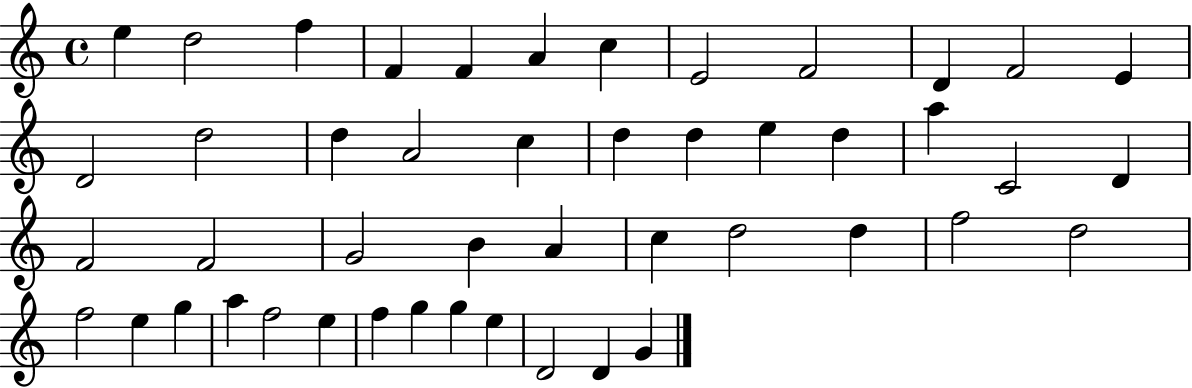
X:1
T:
M:C
L:1/8
K:C
e2 d4 f2 | F2 F2 A2 c2 | E4 F4 | D2 F4 E2 |
D4 d4 | d2 A4 c2 | d2 d2 e2 d2 | a2 C4 D2 |
F4 F4 | G4 B2 A2 | c2 d4 d2 | f4 d4 |
f4 e2 g2 | a2 f4 e2 | f2 g2 g2 e2 | D4 D2 G2 |]